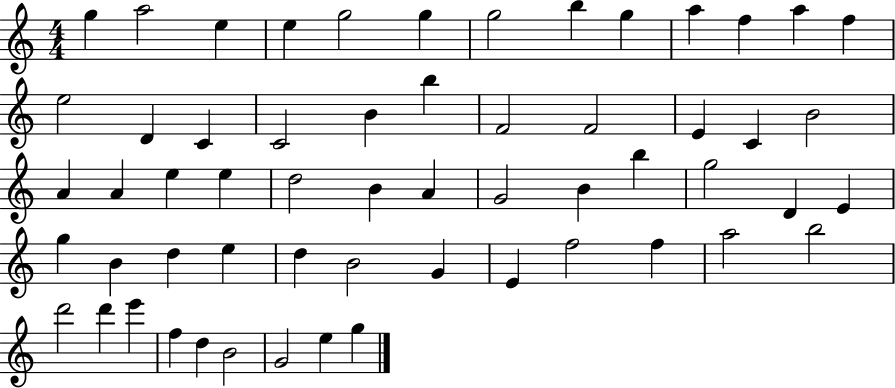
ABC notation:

X:1
T:
M:4/4
L:1/8
K:C
g2 a4 e2 | e2 g4 g2 | g4 b2 g2 | a2 f2 a2 f2 |
e4 D2 C2 | C4 B2 b2 | F4 F4 | E2 C2 B4 |
A2 A2 e2 e2 | d4 B2 A2 | G4 B2 b2 | g4 D2 E2 |
g2 B2 d2 e2 | d2 B4 G2 | E2 f4 f2 | a4 b4 |
d'4 d'2 e'2 | f2 d2 B4 | G4 e2 g2 |]